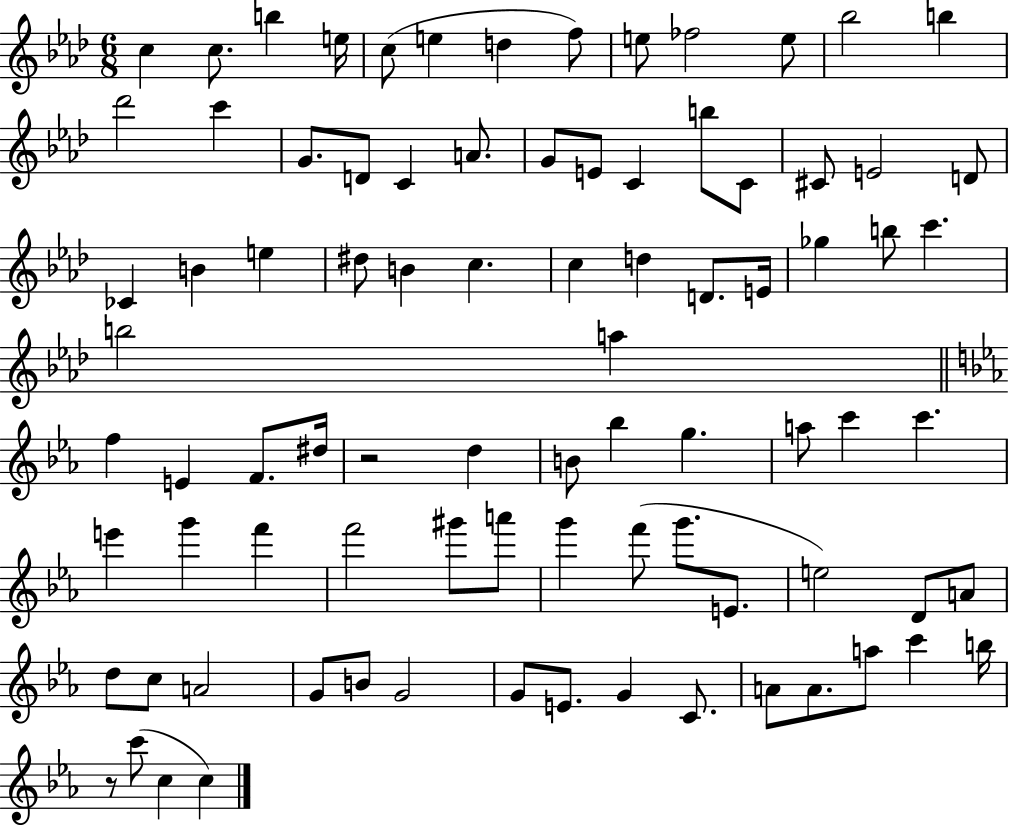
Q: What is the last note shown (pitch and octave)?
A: C5